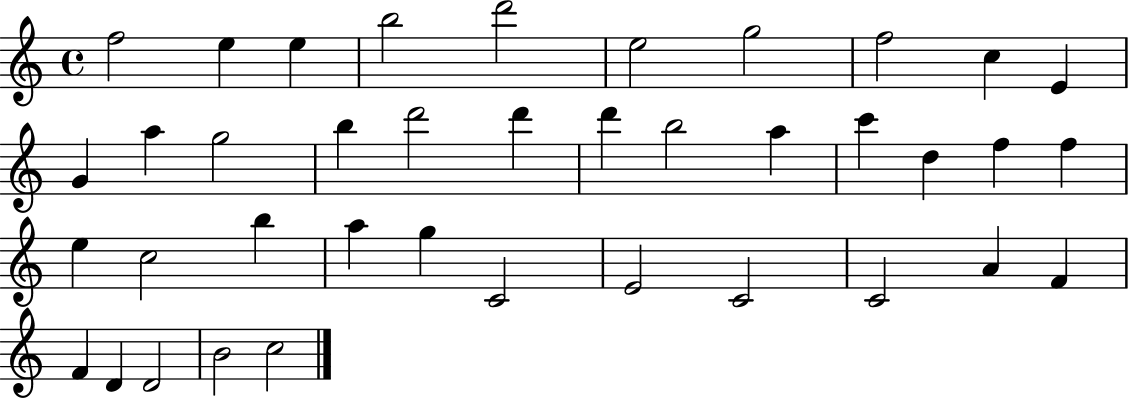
X:1
T:
M:C
L:1/8
K:C
f4 e2 e2 | b4 d'4 | e4 g4 | f4 c2 E2 |
G2 a2 g4 | b2 d'4 d'2 | d'2 b4 a2 | c'2 d2 f2 f2 |
e2 c4 b2 | a2 g2 C4 | E4 C4 | C4 A2 F2 |
F2 D2 D4 | B4 c4 |]